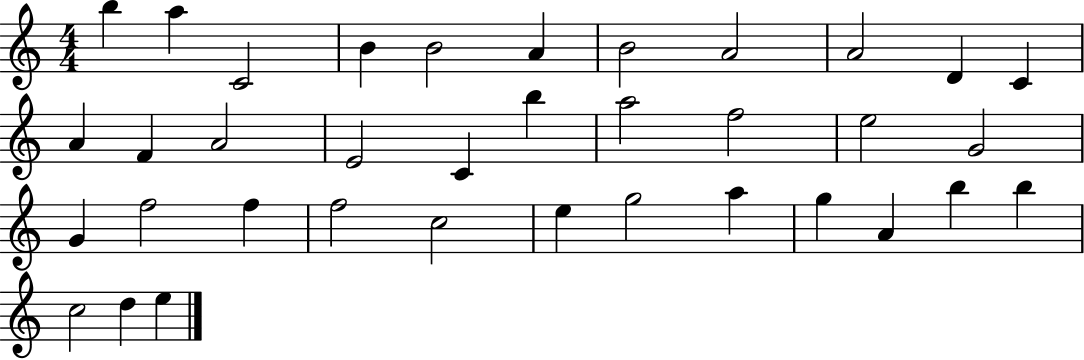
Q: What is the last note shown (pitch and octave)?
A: E5